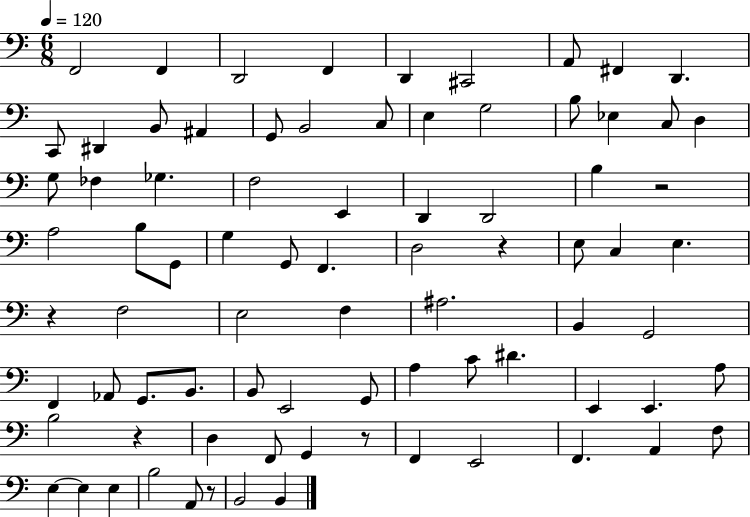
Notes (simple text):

F2/h F2/q D2/h F2/q D2/q C#2/h A2/e F#2/q D2/q. C2/e D#2/q B2/e A#2/q G2/e B2/h C3/e E3/q G3/h B3/e Eb3/q C3/e D3/q G3/e Fb3/q Gb3/q. F3/h E2/q D2/q D2/h B3/q R/h A3/h B3/e G2/e G3/q G2/e F2/q. D3/h R/q E3/e C3/q E3/q. R/q F3/h E3/h F3/q A#3/h. B2/q G2/h F2/q Ab2/e G2/e. B2/e. B2/e E2/h G2/e A3/q C4/e D#4/q. E2/q E2/q. A3/e B3/h R/q D3/q F2/e G2/q R/e F2/q E2/h F2/q. A2/q F3/e E3/q E3/q E3/q B3/h A2/e R/e B2/h B2/q